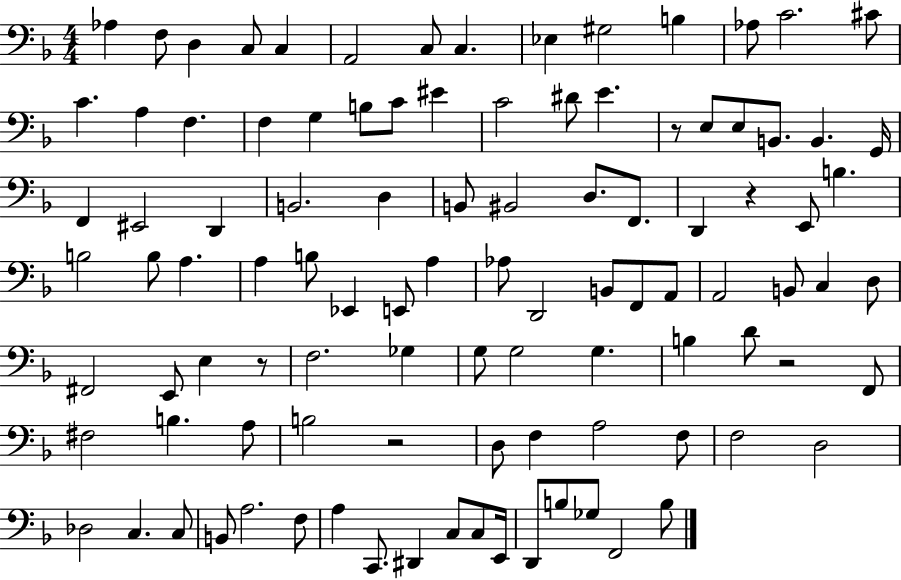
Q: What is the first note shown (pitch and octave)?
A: Ab3